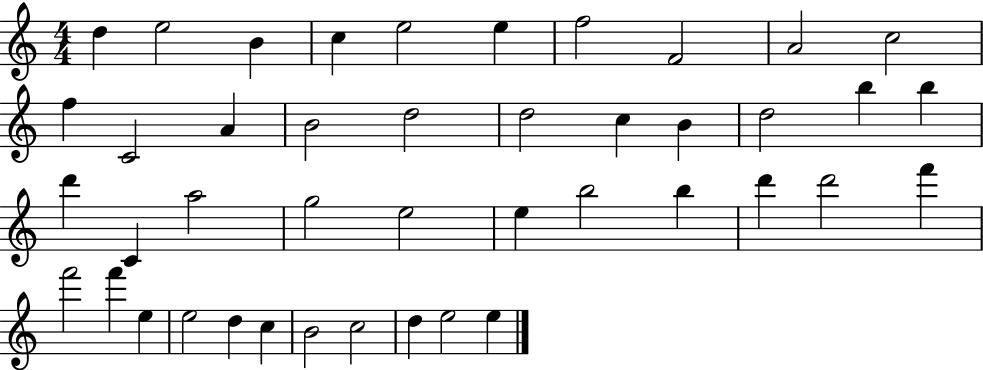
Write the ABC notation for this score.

X:1
T:
M:4/4
L:1/8
K:C
d2 e4 B2 | c2 e4 e2 | f4 F4 | A4 c4 |
f2 C4 A2 | B4 d4 | d4 c2 B2 | d4 b2 b2 |
d'2 C2 a4 | g4 e4 | e2 b4 b2 | d'2 d'4 f'2 |
f'4 f'2 e2 | e4 d2 c2 | B4 c4 | d2 e4 e2 |]